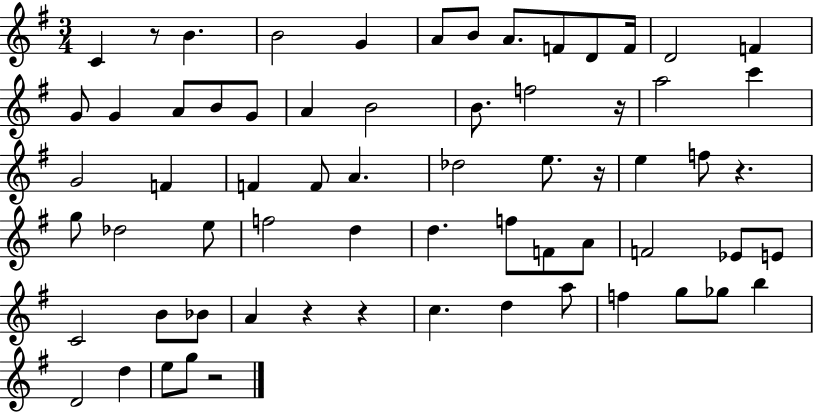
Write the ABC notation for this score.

X:1
T:
M:3/4
L:1/8
K:G
C2 z B3 | B4 G2 | A B A3/2 =F D =F/2 | D4 =F2 |
G G2 A B G | A2 B4 | B3/2 =f4 z/2 | a4 c'2 |
G4 =F2 | =F2 =F A3 | _d4 e3/2 z/2 | e2 =f z3 |
g _d4 e | =f4 d2 | d3 =f =F A | =F4 _E =E |
C4 B _B | A2 z2 z2 | c3 d2 a | =f2 g _g b2 |
D4 d2 | e g z4 |]